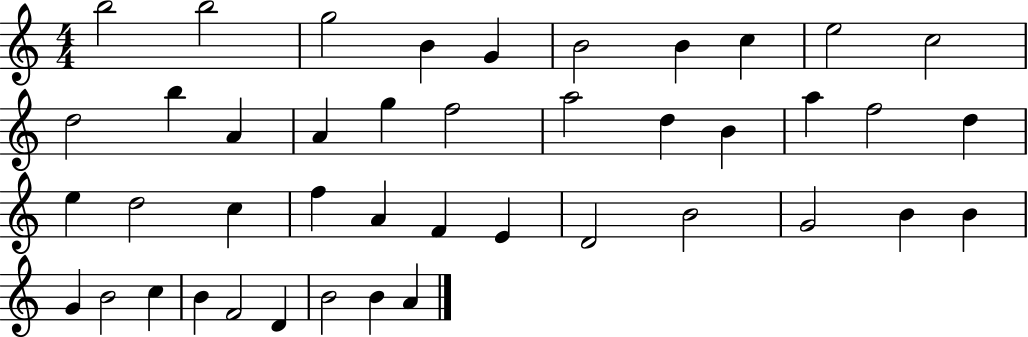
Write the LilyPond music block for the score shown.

{
  \clef treble
  \numericTimeSignature
  \time 4/4
  \key c \major
  b''2 b''2 | g''2 b'4 g'4 | b'2 b'4 c''4 | e''2 c''2 | \break d''2 b''4 a'4 | a'4 g''4 f''2 | a''2 d''4 b'4 | a''4 f''2 d''4 | \break e''4 d''2 c''4 | f''4 a'4 f'4 e'4 | d'2 b'2 | g'2 b'4 b'4 | \break g'4 b'2 c''4 | b'4 f'2 d'4 | b'2 b'4 a'4 | \bar "|."
}